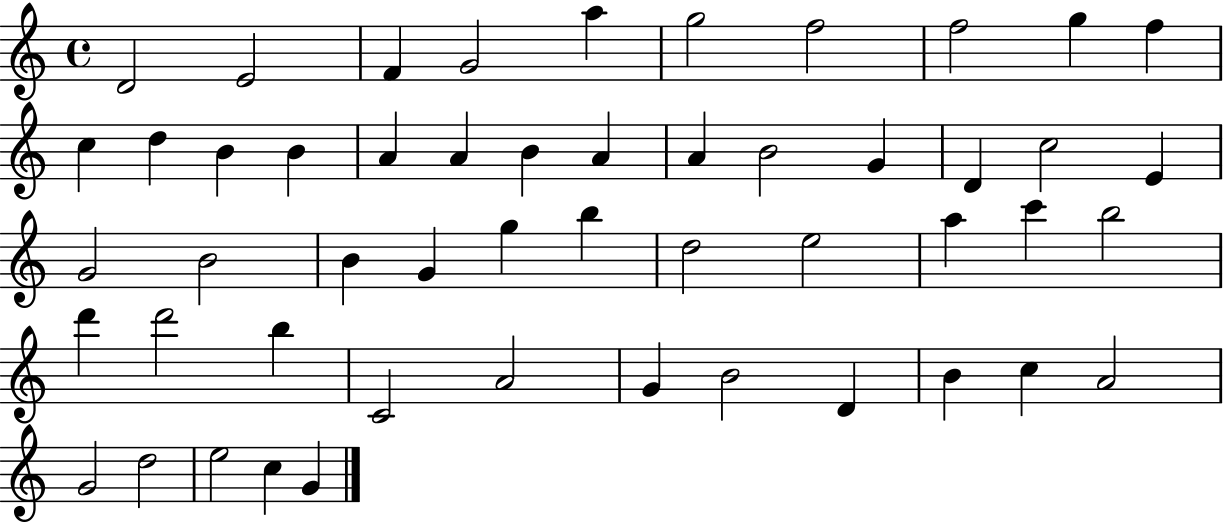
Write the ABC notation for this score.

X:1
T:
M:C
L:1/8
K:C
D4 E4 | F2 G4 a2 | g4 f4 | f4 g2 f2 |
c2 d2 B2 B2 | A2 A2 B2 A2 | A2 B4 G2 | D2 c4 E2 |
G4 B4 | B2 G2 g2 b2 | d4 e4 | a2 c'2 b4 |
d'2 d'4 b2 | C4 A4 | G2 B4 D2 | B2 c2 A4 |
G4 d4 | e4 c2 G2 |]